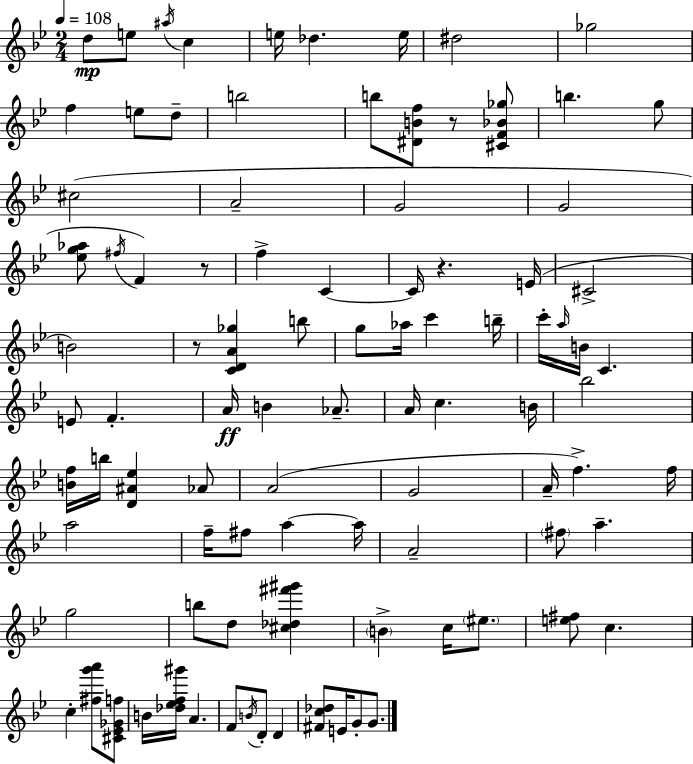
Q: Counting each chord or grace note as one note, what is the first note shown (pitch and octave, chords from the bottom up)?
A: D5